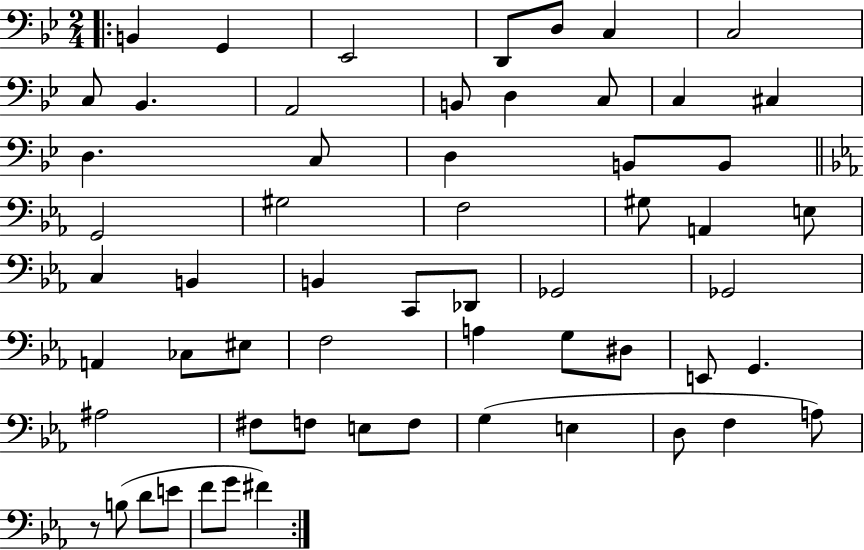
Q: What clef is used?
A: bass